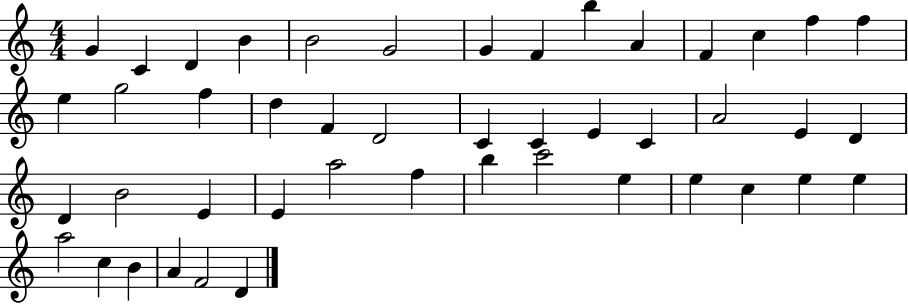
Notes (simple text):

G4/q C4/q D4/q B4/q B4/h G4/h G4/q F4/q B5/q A4/q F4/q C5/q F5/q F5/q E5/q G5/h F5/q D5/q F4/q D4/h C4/q C4/q E4/q C4/q A4/h E4/q D4/q D4/q B4/h E4/q E4/q A5/h F5/q B5/q C6/h E5/q E5/q C5/q E5/q E5/q A5/h C5/q B4/q A4/q F4/h D4/q